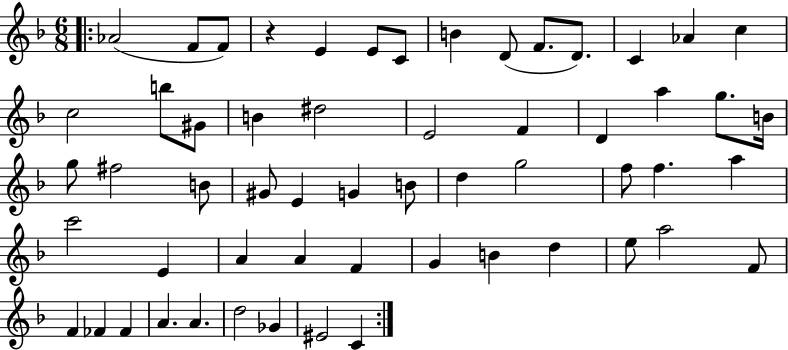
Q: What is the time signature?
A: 6/8